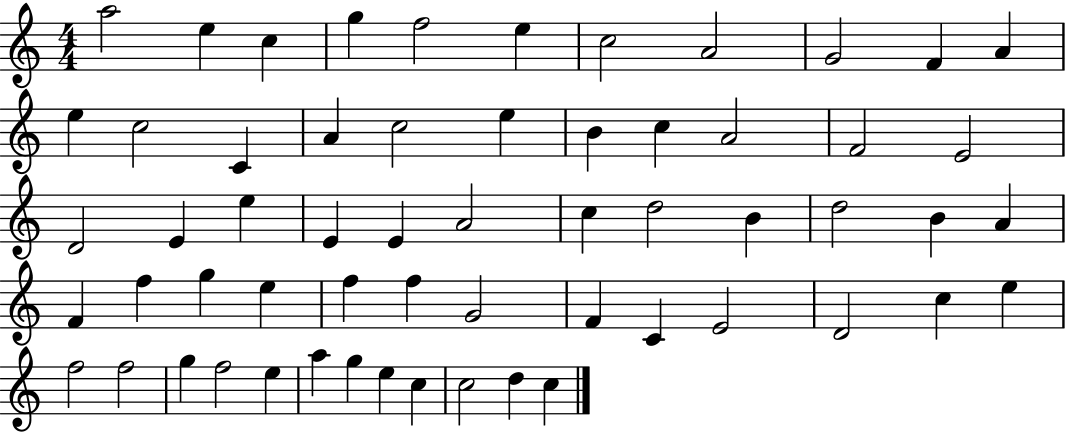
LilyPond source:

{
  \clef treble
  \numericTimeSignature
  \time 4/4
  \key c \major
  a''2 e''4 c''4 | g''4 f''2 e''4 | c''2 a'2 | g'2 f'4 a'4 | \break e''4 c''2 c'4 | a'4 c''2 e''4 | b'4 c''4 a'2 | f'2 e'2 | \break d'2 e'4 e''4 | e'4 e'4 a'2 | c''4 d''2 b'4 | d''2 b'4 a'4 | \break f'4 f''4 g''4 e''4 | f''4 f''4 g'2 | f'4 c'4 e'2 | d'2 c''4 e''4 | \break f''2 f''2 | g''4 f''2 e''4 | a''4 g''4 e''4 c''4 | c''2 d''4 c''4 | \break \bar "|."
}